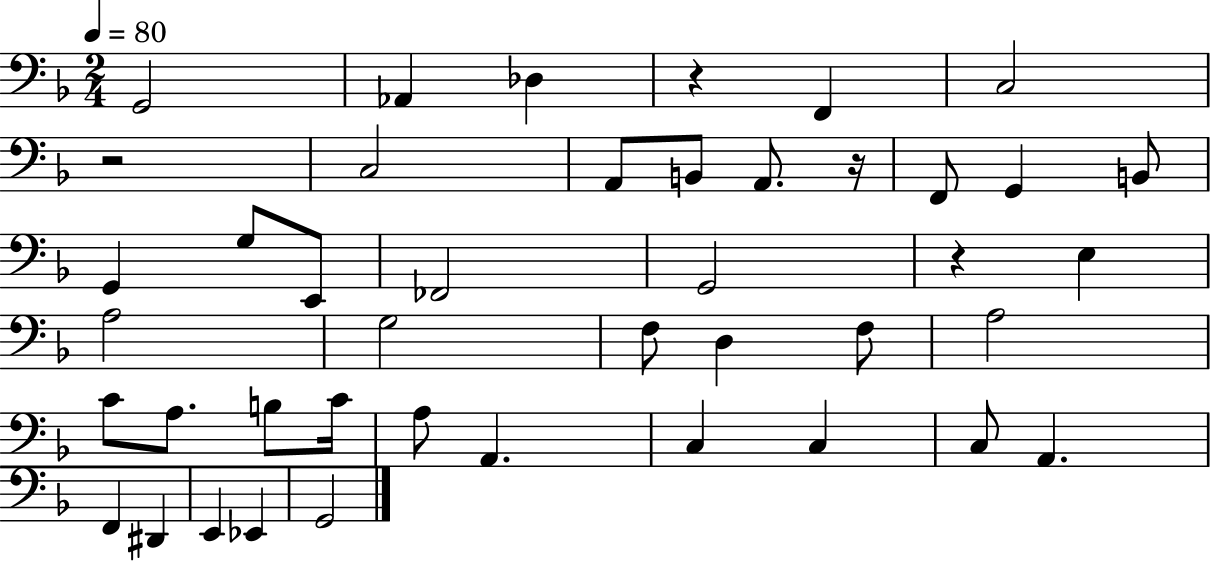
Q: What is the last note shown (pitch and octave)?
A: G2